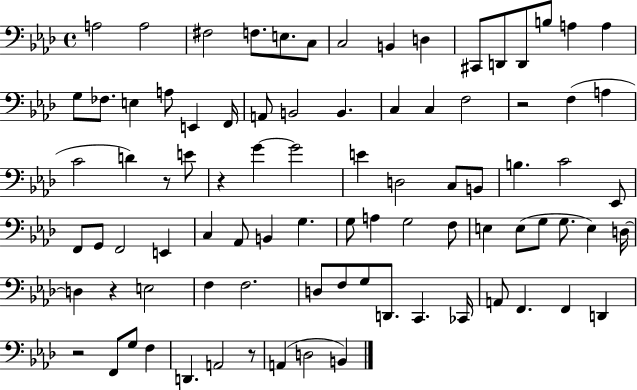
X:1
T:
M:C
L:1/8
K:Ab clef=bass
=A,4 =A,4 | ^F,4 =F,3/2 =E,3/2 C, | C,4 =B,,2 =D,2 | ^C,, =D,, =D,, =B, =A,2 =A,2 |
G, _F,3/2 =E,2 =A, =E,,2 =F,,/2 | =A,, =B,,4 =B,,3 | C,2 C,2 F,4 | z4 (F,2 =A,2 |
C4 =D2) z =E | z2 G2- G4 | =E2 =D,4 C, =B,, | =B,3 C4 E,, |
F,, G,, F,,4 =E,,2 | C,2 A,, =B,,2 G,3 | G, =A,2 G,4 F, | =E,2 (=E, G, G,3/2 =E,2) =D,/2- |
=D,2 z2 =E,4 | F,2 F,6 | =D, F, G, =D,,3/2 C,,3 _C,,/2 | =A,, F,,3 F,,2 =D,,2 |
z4 F,, G, F,2 | =D,,3 =A,,4 z | (=A,,2 =D,4 =B,,2) |]